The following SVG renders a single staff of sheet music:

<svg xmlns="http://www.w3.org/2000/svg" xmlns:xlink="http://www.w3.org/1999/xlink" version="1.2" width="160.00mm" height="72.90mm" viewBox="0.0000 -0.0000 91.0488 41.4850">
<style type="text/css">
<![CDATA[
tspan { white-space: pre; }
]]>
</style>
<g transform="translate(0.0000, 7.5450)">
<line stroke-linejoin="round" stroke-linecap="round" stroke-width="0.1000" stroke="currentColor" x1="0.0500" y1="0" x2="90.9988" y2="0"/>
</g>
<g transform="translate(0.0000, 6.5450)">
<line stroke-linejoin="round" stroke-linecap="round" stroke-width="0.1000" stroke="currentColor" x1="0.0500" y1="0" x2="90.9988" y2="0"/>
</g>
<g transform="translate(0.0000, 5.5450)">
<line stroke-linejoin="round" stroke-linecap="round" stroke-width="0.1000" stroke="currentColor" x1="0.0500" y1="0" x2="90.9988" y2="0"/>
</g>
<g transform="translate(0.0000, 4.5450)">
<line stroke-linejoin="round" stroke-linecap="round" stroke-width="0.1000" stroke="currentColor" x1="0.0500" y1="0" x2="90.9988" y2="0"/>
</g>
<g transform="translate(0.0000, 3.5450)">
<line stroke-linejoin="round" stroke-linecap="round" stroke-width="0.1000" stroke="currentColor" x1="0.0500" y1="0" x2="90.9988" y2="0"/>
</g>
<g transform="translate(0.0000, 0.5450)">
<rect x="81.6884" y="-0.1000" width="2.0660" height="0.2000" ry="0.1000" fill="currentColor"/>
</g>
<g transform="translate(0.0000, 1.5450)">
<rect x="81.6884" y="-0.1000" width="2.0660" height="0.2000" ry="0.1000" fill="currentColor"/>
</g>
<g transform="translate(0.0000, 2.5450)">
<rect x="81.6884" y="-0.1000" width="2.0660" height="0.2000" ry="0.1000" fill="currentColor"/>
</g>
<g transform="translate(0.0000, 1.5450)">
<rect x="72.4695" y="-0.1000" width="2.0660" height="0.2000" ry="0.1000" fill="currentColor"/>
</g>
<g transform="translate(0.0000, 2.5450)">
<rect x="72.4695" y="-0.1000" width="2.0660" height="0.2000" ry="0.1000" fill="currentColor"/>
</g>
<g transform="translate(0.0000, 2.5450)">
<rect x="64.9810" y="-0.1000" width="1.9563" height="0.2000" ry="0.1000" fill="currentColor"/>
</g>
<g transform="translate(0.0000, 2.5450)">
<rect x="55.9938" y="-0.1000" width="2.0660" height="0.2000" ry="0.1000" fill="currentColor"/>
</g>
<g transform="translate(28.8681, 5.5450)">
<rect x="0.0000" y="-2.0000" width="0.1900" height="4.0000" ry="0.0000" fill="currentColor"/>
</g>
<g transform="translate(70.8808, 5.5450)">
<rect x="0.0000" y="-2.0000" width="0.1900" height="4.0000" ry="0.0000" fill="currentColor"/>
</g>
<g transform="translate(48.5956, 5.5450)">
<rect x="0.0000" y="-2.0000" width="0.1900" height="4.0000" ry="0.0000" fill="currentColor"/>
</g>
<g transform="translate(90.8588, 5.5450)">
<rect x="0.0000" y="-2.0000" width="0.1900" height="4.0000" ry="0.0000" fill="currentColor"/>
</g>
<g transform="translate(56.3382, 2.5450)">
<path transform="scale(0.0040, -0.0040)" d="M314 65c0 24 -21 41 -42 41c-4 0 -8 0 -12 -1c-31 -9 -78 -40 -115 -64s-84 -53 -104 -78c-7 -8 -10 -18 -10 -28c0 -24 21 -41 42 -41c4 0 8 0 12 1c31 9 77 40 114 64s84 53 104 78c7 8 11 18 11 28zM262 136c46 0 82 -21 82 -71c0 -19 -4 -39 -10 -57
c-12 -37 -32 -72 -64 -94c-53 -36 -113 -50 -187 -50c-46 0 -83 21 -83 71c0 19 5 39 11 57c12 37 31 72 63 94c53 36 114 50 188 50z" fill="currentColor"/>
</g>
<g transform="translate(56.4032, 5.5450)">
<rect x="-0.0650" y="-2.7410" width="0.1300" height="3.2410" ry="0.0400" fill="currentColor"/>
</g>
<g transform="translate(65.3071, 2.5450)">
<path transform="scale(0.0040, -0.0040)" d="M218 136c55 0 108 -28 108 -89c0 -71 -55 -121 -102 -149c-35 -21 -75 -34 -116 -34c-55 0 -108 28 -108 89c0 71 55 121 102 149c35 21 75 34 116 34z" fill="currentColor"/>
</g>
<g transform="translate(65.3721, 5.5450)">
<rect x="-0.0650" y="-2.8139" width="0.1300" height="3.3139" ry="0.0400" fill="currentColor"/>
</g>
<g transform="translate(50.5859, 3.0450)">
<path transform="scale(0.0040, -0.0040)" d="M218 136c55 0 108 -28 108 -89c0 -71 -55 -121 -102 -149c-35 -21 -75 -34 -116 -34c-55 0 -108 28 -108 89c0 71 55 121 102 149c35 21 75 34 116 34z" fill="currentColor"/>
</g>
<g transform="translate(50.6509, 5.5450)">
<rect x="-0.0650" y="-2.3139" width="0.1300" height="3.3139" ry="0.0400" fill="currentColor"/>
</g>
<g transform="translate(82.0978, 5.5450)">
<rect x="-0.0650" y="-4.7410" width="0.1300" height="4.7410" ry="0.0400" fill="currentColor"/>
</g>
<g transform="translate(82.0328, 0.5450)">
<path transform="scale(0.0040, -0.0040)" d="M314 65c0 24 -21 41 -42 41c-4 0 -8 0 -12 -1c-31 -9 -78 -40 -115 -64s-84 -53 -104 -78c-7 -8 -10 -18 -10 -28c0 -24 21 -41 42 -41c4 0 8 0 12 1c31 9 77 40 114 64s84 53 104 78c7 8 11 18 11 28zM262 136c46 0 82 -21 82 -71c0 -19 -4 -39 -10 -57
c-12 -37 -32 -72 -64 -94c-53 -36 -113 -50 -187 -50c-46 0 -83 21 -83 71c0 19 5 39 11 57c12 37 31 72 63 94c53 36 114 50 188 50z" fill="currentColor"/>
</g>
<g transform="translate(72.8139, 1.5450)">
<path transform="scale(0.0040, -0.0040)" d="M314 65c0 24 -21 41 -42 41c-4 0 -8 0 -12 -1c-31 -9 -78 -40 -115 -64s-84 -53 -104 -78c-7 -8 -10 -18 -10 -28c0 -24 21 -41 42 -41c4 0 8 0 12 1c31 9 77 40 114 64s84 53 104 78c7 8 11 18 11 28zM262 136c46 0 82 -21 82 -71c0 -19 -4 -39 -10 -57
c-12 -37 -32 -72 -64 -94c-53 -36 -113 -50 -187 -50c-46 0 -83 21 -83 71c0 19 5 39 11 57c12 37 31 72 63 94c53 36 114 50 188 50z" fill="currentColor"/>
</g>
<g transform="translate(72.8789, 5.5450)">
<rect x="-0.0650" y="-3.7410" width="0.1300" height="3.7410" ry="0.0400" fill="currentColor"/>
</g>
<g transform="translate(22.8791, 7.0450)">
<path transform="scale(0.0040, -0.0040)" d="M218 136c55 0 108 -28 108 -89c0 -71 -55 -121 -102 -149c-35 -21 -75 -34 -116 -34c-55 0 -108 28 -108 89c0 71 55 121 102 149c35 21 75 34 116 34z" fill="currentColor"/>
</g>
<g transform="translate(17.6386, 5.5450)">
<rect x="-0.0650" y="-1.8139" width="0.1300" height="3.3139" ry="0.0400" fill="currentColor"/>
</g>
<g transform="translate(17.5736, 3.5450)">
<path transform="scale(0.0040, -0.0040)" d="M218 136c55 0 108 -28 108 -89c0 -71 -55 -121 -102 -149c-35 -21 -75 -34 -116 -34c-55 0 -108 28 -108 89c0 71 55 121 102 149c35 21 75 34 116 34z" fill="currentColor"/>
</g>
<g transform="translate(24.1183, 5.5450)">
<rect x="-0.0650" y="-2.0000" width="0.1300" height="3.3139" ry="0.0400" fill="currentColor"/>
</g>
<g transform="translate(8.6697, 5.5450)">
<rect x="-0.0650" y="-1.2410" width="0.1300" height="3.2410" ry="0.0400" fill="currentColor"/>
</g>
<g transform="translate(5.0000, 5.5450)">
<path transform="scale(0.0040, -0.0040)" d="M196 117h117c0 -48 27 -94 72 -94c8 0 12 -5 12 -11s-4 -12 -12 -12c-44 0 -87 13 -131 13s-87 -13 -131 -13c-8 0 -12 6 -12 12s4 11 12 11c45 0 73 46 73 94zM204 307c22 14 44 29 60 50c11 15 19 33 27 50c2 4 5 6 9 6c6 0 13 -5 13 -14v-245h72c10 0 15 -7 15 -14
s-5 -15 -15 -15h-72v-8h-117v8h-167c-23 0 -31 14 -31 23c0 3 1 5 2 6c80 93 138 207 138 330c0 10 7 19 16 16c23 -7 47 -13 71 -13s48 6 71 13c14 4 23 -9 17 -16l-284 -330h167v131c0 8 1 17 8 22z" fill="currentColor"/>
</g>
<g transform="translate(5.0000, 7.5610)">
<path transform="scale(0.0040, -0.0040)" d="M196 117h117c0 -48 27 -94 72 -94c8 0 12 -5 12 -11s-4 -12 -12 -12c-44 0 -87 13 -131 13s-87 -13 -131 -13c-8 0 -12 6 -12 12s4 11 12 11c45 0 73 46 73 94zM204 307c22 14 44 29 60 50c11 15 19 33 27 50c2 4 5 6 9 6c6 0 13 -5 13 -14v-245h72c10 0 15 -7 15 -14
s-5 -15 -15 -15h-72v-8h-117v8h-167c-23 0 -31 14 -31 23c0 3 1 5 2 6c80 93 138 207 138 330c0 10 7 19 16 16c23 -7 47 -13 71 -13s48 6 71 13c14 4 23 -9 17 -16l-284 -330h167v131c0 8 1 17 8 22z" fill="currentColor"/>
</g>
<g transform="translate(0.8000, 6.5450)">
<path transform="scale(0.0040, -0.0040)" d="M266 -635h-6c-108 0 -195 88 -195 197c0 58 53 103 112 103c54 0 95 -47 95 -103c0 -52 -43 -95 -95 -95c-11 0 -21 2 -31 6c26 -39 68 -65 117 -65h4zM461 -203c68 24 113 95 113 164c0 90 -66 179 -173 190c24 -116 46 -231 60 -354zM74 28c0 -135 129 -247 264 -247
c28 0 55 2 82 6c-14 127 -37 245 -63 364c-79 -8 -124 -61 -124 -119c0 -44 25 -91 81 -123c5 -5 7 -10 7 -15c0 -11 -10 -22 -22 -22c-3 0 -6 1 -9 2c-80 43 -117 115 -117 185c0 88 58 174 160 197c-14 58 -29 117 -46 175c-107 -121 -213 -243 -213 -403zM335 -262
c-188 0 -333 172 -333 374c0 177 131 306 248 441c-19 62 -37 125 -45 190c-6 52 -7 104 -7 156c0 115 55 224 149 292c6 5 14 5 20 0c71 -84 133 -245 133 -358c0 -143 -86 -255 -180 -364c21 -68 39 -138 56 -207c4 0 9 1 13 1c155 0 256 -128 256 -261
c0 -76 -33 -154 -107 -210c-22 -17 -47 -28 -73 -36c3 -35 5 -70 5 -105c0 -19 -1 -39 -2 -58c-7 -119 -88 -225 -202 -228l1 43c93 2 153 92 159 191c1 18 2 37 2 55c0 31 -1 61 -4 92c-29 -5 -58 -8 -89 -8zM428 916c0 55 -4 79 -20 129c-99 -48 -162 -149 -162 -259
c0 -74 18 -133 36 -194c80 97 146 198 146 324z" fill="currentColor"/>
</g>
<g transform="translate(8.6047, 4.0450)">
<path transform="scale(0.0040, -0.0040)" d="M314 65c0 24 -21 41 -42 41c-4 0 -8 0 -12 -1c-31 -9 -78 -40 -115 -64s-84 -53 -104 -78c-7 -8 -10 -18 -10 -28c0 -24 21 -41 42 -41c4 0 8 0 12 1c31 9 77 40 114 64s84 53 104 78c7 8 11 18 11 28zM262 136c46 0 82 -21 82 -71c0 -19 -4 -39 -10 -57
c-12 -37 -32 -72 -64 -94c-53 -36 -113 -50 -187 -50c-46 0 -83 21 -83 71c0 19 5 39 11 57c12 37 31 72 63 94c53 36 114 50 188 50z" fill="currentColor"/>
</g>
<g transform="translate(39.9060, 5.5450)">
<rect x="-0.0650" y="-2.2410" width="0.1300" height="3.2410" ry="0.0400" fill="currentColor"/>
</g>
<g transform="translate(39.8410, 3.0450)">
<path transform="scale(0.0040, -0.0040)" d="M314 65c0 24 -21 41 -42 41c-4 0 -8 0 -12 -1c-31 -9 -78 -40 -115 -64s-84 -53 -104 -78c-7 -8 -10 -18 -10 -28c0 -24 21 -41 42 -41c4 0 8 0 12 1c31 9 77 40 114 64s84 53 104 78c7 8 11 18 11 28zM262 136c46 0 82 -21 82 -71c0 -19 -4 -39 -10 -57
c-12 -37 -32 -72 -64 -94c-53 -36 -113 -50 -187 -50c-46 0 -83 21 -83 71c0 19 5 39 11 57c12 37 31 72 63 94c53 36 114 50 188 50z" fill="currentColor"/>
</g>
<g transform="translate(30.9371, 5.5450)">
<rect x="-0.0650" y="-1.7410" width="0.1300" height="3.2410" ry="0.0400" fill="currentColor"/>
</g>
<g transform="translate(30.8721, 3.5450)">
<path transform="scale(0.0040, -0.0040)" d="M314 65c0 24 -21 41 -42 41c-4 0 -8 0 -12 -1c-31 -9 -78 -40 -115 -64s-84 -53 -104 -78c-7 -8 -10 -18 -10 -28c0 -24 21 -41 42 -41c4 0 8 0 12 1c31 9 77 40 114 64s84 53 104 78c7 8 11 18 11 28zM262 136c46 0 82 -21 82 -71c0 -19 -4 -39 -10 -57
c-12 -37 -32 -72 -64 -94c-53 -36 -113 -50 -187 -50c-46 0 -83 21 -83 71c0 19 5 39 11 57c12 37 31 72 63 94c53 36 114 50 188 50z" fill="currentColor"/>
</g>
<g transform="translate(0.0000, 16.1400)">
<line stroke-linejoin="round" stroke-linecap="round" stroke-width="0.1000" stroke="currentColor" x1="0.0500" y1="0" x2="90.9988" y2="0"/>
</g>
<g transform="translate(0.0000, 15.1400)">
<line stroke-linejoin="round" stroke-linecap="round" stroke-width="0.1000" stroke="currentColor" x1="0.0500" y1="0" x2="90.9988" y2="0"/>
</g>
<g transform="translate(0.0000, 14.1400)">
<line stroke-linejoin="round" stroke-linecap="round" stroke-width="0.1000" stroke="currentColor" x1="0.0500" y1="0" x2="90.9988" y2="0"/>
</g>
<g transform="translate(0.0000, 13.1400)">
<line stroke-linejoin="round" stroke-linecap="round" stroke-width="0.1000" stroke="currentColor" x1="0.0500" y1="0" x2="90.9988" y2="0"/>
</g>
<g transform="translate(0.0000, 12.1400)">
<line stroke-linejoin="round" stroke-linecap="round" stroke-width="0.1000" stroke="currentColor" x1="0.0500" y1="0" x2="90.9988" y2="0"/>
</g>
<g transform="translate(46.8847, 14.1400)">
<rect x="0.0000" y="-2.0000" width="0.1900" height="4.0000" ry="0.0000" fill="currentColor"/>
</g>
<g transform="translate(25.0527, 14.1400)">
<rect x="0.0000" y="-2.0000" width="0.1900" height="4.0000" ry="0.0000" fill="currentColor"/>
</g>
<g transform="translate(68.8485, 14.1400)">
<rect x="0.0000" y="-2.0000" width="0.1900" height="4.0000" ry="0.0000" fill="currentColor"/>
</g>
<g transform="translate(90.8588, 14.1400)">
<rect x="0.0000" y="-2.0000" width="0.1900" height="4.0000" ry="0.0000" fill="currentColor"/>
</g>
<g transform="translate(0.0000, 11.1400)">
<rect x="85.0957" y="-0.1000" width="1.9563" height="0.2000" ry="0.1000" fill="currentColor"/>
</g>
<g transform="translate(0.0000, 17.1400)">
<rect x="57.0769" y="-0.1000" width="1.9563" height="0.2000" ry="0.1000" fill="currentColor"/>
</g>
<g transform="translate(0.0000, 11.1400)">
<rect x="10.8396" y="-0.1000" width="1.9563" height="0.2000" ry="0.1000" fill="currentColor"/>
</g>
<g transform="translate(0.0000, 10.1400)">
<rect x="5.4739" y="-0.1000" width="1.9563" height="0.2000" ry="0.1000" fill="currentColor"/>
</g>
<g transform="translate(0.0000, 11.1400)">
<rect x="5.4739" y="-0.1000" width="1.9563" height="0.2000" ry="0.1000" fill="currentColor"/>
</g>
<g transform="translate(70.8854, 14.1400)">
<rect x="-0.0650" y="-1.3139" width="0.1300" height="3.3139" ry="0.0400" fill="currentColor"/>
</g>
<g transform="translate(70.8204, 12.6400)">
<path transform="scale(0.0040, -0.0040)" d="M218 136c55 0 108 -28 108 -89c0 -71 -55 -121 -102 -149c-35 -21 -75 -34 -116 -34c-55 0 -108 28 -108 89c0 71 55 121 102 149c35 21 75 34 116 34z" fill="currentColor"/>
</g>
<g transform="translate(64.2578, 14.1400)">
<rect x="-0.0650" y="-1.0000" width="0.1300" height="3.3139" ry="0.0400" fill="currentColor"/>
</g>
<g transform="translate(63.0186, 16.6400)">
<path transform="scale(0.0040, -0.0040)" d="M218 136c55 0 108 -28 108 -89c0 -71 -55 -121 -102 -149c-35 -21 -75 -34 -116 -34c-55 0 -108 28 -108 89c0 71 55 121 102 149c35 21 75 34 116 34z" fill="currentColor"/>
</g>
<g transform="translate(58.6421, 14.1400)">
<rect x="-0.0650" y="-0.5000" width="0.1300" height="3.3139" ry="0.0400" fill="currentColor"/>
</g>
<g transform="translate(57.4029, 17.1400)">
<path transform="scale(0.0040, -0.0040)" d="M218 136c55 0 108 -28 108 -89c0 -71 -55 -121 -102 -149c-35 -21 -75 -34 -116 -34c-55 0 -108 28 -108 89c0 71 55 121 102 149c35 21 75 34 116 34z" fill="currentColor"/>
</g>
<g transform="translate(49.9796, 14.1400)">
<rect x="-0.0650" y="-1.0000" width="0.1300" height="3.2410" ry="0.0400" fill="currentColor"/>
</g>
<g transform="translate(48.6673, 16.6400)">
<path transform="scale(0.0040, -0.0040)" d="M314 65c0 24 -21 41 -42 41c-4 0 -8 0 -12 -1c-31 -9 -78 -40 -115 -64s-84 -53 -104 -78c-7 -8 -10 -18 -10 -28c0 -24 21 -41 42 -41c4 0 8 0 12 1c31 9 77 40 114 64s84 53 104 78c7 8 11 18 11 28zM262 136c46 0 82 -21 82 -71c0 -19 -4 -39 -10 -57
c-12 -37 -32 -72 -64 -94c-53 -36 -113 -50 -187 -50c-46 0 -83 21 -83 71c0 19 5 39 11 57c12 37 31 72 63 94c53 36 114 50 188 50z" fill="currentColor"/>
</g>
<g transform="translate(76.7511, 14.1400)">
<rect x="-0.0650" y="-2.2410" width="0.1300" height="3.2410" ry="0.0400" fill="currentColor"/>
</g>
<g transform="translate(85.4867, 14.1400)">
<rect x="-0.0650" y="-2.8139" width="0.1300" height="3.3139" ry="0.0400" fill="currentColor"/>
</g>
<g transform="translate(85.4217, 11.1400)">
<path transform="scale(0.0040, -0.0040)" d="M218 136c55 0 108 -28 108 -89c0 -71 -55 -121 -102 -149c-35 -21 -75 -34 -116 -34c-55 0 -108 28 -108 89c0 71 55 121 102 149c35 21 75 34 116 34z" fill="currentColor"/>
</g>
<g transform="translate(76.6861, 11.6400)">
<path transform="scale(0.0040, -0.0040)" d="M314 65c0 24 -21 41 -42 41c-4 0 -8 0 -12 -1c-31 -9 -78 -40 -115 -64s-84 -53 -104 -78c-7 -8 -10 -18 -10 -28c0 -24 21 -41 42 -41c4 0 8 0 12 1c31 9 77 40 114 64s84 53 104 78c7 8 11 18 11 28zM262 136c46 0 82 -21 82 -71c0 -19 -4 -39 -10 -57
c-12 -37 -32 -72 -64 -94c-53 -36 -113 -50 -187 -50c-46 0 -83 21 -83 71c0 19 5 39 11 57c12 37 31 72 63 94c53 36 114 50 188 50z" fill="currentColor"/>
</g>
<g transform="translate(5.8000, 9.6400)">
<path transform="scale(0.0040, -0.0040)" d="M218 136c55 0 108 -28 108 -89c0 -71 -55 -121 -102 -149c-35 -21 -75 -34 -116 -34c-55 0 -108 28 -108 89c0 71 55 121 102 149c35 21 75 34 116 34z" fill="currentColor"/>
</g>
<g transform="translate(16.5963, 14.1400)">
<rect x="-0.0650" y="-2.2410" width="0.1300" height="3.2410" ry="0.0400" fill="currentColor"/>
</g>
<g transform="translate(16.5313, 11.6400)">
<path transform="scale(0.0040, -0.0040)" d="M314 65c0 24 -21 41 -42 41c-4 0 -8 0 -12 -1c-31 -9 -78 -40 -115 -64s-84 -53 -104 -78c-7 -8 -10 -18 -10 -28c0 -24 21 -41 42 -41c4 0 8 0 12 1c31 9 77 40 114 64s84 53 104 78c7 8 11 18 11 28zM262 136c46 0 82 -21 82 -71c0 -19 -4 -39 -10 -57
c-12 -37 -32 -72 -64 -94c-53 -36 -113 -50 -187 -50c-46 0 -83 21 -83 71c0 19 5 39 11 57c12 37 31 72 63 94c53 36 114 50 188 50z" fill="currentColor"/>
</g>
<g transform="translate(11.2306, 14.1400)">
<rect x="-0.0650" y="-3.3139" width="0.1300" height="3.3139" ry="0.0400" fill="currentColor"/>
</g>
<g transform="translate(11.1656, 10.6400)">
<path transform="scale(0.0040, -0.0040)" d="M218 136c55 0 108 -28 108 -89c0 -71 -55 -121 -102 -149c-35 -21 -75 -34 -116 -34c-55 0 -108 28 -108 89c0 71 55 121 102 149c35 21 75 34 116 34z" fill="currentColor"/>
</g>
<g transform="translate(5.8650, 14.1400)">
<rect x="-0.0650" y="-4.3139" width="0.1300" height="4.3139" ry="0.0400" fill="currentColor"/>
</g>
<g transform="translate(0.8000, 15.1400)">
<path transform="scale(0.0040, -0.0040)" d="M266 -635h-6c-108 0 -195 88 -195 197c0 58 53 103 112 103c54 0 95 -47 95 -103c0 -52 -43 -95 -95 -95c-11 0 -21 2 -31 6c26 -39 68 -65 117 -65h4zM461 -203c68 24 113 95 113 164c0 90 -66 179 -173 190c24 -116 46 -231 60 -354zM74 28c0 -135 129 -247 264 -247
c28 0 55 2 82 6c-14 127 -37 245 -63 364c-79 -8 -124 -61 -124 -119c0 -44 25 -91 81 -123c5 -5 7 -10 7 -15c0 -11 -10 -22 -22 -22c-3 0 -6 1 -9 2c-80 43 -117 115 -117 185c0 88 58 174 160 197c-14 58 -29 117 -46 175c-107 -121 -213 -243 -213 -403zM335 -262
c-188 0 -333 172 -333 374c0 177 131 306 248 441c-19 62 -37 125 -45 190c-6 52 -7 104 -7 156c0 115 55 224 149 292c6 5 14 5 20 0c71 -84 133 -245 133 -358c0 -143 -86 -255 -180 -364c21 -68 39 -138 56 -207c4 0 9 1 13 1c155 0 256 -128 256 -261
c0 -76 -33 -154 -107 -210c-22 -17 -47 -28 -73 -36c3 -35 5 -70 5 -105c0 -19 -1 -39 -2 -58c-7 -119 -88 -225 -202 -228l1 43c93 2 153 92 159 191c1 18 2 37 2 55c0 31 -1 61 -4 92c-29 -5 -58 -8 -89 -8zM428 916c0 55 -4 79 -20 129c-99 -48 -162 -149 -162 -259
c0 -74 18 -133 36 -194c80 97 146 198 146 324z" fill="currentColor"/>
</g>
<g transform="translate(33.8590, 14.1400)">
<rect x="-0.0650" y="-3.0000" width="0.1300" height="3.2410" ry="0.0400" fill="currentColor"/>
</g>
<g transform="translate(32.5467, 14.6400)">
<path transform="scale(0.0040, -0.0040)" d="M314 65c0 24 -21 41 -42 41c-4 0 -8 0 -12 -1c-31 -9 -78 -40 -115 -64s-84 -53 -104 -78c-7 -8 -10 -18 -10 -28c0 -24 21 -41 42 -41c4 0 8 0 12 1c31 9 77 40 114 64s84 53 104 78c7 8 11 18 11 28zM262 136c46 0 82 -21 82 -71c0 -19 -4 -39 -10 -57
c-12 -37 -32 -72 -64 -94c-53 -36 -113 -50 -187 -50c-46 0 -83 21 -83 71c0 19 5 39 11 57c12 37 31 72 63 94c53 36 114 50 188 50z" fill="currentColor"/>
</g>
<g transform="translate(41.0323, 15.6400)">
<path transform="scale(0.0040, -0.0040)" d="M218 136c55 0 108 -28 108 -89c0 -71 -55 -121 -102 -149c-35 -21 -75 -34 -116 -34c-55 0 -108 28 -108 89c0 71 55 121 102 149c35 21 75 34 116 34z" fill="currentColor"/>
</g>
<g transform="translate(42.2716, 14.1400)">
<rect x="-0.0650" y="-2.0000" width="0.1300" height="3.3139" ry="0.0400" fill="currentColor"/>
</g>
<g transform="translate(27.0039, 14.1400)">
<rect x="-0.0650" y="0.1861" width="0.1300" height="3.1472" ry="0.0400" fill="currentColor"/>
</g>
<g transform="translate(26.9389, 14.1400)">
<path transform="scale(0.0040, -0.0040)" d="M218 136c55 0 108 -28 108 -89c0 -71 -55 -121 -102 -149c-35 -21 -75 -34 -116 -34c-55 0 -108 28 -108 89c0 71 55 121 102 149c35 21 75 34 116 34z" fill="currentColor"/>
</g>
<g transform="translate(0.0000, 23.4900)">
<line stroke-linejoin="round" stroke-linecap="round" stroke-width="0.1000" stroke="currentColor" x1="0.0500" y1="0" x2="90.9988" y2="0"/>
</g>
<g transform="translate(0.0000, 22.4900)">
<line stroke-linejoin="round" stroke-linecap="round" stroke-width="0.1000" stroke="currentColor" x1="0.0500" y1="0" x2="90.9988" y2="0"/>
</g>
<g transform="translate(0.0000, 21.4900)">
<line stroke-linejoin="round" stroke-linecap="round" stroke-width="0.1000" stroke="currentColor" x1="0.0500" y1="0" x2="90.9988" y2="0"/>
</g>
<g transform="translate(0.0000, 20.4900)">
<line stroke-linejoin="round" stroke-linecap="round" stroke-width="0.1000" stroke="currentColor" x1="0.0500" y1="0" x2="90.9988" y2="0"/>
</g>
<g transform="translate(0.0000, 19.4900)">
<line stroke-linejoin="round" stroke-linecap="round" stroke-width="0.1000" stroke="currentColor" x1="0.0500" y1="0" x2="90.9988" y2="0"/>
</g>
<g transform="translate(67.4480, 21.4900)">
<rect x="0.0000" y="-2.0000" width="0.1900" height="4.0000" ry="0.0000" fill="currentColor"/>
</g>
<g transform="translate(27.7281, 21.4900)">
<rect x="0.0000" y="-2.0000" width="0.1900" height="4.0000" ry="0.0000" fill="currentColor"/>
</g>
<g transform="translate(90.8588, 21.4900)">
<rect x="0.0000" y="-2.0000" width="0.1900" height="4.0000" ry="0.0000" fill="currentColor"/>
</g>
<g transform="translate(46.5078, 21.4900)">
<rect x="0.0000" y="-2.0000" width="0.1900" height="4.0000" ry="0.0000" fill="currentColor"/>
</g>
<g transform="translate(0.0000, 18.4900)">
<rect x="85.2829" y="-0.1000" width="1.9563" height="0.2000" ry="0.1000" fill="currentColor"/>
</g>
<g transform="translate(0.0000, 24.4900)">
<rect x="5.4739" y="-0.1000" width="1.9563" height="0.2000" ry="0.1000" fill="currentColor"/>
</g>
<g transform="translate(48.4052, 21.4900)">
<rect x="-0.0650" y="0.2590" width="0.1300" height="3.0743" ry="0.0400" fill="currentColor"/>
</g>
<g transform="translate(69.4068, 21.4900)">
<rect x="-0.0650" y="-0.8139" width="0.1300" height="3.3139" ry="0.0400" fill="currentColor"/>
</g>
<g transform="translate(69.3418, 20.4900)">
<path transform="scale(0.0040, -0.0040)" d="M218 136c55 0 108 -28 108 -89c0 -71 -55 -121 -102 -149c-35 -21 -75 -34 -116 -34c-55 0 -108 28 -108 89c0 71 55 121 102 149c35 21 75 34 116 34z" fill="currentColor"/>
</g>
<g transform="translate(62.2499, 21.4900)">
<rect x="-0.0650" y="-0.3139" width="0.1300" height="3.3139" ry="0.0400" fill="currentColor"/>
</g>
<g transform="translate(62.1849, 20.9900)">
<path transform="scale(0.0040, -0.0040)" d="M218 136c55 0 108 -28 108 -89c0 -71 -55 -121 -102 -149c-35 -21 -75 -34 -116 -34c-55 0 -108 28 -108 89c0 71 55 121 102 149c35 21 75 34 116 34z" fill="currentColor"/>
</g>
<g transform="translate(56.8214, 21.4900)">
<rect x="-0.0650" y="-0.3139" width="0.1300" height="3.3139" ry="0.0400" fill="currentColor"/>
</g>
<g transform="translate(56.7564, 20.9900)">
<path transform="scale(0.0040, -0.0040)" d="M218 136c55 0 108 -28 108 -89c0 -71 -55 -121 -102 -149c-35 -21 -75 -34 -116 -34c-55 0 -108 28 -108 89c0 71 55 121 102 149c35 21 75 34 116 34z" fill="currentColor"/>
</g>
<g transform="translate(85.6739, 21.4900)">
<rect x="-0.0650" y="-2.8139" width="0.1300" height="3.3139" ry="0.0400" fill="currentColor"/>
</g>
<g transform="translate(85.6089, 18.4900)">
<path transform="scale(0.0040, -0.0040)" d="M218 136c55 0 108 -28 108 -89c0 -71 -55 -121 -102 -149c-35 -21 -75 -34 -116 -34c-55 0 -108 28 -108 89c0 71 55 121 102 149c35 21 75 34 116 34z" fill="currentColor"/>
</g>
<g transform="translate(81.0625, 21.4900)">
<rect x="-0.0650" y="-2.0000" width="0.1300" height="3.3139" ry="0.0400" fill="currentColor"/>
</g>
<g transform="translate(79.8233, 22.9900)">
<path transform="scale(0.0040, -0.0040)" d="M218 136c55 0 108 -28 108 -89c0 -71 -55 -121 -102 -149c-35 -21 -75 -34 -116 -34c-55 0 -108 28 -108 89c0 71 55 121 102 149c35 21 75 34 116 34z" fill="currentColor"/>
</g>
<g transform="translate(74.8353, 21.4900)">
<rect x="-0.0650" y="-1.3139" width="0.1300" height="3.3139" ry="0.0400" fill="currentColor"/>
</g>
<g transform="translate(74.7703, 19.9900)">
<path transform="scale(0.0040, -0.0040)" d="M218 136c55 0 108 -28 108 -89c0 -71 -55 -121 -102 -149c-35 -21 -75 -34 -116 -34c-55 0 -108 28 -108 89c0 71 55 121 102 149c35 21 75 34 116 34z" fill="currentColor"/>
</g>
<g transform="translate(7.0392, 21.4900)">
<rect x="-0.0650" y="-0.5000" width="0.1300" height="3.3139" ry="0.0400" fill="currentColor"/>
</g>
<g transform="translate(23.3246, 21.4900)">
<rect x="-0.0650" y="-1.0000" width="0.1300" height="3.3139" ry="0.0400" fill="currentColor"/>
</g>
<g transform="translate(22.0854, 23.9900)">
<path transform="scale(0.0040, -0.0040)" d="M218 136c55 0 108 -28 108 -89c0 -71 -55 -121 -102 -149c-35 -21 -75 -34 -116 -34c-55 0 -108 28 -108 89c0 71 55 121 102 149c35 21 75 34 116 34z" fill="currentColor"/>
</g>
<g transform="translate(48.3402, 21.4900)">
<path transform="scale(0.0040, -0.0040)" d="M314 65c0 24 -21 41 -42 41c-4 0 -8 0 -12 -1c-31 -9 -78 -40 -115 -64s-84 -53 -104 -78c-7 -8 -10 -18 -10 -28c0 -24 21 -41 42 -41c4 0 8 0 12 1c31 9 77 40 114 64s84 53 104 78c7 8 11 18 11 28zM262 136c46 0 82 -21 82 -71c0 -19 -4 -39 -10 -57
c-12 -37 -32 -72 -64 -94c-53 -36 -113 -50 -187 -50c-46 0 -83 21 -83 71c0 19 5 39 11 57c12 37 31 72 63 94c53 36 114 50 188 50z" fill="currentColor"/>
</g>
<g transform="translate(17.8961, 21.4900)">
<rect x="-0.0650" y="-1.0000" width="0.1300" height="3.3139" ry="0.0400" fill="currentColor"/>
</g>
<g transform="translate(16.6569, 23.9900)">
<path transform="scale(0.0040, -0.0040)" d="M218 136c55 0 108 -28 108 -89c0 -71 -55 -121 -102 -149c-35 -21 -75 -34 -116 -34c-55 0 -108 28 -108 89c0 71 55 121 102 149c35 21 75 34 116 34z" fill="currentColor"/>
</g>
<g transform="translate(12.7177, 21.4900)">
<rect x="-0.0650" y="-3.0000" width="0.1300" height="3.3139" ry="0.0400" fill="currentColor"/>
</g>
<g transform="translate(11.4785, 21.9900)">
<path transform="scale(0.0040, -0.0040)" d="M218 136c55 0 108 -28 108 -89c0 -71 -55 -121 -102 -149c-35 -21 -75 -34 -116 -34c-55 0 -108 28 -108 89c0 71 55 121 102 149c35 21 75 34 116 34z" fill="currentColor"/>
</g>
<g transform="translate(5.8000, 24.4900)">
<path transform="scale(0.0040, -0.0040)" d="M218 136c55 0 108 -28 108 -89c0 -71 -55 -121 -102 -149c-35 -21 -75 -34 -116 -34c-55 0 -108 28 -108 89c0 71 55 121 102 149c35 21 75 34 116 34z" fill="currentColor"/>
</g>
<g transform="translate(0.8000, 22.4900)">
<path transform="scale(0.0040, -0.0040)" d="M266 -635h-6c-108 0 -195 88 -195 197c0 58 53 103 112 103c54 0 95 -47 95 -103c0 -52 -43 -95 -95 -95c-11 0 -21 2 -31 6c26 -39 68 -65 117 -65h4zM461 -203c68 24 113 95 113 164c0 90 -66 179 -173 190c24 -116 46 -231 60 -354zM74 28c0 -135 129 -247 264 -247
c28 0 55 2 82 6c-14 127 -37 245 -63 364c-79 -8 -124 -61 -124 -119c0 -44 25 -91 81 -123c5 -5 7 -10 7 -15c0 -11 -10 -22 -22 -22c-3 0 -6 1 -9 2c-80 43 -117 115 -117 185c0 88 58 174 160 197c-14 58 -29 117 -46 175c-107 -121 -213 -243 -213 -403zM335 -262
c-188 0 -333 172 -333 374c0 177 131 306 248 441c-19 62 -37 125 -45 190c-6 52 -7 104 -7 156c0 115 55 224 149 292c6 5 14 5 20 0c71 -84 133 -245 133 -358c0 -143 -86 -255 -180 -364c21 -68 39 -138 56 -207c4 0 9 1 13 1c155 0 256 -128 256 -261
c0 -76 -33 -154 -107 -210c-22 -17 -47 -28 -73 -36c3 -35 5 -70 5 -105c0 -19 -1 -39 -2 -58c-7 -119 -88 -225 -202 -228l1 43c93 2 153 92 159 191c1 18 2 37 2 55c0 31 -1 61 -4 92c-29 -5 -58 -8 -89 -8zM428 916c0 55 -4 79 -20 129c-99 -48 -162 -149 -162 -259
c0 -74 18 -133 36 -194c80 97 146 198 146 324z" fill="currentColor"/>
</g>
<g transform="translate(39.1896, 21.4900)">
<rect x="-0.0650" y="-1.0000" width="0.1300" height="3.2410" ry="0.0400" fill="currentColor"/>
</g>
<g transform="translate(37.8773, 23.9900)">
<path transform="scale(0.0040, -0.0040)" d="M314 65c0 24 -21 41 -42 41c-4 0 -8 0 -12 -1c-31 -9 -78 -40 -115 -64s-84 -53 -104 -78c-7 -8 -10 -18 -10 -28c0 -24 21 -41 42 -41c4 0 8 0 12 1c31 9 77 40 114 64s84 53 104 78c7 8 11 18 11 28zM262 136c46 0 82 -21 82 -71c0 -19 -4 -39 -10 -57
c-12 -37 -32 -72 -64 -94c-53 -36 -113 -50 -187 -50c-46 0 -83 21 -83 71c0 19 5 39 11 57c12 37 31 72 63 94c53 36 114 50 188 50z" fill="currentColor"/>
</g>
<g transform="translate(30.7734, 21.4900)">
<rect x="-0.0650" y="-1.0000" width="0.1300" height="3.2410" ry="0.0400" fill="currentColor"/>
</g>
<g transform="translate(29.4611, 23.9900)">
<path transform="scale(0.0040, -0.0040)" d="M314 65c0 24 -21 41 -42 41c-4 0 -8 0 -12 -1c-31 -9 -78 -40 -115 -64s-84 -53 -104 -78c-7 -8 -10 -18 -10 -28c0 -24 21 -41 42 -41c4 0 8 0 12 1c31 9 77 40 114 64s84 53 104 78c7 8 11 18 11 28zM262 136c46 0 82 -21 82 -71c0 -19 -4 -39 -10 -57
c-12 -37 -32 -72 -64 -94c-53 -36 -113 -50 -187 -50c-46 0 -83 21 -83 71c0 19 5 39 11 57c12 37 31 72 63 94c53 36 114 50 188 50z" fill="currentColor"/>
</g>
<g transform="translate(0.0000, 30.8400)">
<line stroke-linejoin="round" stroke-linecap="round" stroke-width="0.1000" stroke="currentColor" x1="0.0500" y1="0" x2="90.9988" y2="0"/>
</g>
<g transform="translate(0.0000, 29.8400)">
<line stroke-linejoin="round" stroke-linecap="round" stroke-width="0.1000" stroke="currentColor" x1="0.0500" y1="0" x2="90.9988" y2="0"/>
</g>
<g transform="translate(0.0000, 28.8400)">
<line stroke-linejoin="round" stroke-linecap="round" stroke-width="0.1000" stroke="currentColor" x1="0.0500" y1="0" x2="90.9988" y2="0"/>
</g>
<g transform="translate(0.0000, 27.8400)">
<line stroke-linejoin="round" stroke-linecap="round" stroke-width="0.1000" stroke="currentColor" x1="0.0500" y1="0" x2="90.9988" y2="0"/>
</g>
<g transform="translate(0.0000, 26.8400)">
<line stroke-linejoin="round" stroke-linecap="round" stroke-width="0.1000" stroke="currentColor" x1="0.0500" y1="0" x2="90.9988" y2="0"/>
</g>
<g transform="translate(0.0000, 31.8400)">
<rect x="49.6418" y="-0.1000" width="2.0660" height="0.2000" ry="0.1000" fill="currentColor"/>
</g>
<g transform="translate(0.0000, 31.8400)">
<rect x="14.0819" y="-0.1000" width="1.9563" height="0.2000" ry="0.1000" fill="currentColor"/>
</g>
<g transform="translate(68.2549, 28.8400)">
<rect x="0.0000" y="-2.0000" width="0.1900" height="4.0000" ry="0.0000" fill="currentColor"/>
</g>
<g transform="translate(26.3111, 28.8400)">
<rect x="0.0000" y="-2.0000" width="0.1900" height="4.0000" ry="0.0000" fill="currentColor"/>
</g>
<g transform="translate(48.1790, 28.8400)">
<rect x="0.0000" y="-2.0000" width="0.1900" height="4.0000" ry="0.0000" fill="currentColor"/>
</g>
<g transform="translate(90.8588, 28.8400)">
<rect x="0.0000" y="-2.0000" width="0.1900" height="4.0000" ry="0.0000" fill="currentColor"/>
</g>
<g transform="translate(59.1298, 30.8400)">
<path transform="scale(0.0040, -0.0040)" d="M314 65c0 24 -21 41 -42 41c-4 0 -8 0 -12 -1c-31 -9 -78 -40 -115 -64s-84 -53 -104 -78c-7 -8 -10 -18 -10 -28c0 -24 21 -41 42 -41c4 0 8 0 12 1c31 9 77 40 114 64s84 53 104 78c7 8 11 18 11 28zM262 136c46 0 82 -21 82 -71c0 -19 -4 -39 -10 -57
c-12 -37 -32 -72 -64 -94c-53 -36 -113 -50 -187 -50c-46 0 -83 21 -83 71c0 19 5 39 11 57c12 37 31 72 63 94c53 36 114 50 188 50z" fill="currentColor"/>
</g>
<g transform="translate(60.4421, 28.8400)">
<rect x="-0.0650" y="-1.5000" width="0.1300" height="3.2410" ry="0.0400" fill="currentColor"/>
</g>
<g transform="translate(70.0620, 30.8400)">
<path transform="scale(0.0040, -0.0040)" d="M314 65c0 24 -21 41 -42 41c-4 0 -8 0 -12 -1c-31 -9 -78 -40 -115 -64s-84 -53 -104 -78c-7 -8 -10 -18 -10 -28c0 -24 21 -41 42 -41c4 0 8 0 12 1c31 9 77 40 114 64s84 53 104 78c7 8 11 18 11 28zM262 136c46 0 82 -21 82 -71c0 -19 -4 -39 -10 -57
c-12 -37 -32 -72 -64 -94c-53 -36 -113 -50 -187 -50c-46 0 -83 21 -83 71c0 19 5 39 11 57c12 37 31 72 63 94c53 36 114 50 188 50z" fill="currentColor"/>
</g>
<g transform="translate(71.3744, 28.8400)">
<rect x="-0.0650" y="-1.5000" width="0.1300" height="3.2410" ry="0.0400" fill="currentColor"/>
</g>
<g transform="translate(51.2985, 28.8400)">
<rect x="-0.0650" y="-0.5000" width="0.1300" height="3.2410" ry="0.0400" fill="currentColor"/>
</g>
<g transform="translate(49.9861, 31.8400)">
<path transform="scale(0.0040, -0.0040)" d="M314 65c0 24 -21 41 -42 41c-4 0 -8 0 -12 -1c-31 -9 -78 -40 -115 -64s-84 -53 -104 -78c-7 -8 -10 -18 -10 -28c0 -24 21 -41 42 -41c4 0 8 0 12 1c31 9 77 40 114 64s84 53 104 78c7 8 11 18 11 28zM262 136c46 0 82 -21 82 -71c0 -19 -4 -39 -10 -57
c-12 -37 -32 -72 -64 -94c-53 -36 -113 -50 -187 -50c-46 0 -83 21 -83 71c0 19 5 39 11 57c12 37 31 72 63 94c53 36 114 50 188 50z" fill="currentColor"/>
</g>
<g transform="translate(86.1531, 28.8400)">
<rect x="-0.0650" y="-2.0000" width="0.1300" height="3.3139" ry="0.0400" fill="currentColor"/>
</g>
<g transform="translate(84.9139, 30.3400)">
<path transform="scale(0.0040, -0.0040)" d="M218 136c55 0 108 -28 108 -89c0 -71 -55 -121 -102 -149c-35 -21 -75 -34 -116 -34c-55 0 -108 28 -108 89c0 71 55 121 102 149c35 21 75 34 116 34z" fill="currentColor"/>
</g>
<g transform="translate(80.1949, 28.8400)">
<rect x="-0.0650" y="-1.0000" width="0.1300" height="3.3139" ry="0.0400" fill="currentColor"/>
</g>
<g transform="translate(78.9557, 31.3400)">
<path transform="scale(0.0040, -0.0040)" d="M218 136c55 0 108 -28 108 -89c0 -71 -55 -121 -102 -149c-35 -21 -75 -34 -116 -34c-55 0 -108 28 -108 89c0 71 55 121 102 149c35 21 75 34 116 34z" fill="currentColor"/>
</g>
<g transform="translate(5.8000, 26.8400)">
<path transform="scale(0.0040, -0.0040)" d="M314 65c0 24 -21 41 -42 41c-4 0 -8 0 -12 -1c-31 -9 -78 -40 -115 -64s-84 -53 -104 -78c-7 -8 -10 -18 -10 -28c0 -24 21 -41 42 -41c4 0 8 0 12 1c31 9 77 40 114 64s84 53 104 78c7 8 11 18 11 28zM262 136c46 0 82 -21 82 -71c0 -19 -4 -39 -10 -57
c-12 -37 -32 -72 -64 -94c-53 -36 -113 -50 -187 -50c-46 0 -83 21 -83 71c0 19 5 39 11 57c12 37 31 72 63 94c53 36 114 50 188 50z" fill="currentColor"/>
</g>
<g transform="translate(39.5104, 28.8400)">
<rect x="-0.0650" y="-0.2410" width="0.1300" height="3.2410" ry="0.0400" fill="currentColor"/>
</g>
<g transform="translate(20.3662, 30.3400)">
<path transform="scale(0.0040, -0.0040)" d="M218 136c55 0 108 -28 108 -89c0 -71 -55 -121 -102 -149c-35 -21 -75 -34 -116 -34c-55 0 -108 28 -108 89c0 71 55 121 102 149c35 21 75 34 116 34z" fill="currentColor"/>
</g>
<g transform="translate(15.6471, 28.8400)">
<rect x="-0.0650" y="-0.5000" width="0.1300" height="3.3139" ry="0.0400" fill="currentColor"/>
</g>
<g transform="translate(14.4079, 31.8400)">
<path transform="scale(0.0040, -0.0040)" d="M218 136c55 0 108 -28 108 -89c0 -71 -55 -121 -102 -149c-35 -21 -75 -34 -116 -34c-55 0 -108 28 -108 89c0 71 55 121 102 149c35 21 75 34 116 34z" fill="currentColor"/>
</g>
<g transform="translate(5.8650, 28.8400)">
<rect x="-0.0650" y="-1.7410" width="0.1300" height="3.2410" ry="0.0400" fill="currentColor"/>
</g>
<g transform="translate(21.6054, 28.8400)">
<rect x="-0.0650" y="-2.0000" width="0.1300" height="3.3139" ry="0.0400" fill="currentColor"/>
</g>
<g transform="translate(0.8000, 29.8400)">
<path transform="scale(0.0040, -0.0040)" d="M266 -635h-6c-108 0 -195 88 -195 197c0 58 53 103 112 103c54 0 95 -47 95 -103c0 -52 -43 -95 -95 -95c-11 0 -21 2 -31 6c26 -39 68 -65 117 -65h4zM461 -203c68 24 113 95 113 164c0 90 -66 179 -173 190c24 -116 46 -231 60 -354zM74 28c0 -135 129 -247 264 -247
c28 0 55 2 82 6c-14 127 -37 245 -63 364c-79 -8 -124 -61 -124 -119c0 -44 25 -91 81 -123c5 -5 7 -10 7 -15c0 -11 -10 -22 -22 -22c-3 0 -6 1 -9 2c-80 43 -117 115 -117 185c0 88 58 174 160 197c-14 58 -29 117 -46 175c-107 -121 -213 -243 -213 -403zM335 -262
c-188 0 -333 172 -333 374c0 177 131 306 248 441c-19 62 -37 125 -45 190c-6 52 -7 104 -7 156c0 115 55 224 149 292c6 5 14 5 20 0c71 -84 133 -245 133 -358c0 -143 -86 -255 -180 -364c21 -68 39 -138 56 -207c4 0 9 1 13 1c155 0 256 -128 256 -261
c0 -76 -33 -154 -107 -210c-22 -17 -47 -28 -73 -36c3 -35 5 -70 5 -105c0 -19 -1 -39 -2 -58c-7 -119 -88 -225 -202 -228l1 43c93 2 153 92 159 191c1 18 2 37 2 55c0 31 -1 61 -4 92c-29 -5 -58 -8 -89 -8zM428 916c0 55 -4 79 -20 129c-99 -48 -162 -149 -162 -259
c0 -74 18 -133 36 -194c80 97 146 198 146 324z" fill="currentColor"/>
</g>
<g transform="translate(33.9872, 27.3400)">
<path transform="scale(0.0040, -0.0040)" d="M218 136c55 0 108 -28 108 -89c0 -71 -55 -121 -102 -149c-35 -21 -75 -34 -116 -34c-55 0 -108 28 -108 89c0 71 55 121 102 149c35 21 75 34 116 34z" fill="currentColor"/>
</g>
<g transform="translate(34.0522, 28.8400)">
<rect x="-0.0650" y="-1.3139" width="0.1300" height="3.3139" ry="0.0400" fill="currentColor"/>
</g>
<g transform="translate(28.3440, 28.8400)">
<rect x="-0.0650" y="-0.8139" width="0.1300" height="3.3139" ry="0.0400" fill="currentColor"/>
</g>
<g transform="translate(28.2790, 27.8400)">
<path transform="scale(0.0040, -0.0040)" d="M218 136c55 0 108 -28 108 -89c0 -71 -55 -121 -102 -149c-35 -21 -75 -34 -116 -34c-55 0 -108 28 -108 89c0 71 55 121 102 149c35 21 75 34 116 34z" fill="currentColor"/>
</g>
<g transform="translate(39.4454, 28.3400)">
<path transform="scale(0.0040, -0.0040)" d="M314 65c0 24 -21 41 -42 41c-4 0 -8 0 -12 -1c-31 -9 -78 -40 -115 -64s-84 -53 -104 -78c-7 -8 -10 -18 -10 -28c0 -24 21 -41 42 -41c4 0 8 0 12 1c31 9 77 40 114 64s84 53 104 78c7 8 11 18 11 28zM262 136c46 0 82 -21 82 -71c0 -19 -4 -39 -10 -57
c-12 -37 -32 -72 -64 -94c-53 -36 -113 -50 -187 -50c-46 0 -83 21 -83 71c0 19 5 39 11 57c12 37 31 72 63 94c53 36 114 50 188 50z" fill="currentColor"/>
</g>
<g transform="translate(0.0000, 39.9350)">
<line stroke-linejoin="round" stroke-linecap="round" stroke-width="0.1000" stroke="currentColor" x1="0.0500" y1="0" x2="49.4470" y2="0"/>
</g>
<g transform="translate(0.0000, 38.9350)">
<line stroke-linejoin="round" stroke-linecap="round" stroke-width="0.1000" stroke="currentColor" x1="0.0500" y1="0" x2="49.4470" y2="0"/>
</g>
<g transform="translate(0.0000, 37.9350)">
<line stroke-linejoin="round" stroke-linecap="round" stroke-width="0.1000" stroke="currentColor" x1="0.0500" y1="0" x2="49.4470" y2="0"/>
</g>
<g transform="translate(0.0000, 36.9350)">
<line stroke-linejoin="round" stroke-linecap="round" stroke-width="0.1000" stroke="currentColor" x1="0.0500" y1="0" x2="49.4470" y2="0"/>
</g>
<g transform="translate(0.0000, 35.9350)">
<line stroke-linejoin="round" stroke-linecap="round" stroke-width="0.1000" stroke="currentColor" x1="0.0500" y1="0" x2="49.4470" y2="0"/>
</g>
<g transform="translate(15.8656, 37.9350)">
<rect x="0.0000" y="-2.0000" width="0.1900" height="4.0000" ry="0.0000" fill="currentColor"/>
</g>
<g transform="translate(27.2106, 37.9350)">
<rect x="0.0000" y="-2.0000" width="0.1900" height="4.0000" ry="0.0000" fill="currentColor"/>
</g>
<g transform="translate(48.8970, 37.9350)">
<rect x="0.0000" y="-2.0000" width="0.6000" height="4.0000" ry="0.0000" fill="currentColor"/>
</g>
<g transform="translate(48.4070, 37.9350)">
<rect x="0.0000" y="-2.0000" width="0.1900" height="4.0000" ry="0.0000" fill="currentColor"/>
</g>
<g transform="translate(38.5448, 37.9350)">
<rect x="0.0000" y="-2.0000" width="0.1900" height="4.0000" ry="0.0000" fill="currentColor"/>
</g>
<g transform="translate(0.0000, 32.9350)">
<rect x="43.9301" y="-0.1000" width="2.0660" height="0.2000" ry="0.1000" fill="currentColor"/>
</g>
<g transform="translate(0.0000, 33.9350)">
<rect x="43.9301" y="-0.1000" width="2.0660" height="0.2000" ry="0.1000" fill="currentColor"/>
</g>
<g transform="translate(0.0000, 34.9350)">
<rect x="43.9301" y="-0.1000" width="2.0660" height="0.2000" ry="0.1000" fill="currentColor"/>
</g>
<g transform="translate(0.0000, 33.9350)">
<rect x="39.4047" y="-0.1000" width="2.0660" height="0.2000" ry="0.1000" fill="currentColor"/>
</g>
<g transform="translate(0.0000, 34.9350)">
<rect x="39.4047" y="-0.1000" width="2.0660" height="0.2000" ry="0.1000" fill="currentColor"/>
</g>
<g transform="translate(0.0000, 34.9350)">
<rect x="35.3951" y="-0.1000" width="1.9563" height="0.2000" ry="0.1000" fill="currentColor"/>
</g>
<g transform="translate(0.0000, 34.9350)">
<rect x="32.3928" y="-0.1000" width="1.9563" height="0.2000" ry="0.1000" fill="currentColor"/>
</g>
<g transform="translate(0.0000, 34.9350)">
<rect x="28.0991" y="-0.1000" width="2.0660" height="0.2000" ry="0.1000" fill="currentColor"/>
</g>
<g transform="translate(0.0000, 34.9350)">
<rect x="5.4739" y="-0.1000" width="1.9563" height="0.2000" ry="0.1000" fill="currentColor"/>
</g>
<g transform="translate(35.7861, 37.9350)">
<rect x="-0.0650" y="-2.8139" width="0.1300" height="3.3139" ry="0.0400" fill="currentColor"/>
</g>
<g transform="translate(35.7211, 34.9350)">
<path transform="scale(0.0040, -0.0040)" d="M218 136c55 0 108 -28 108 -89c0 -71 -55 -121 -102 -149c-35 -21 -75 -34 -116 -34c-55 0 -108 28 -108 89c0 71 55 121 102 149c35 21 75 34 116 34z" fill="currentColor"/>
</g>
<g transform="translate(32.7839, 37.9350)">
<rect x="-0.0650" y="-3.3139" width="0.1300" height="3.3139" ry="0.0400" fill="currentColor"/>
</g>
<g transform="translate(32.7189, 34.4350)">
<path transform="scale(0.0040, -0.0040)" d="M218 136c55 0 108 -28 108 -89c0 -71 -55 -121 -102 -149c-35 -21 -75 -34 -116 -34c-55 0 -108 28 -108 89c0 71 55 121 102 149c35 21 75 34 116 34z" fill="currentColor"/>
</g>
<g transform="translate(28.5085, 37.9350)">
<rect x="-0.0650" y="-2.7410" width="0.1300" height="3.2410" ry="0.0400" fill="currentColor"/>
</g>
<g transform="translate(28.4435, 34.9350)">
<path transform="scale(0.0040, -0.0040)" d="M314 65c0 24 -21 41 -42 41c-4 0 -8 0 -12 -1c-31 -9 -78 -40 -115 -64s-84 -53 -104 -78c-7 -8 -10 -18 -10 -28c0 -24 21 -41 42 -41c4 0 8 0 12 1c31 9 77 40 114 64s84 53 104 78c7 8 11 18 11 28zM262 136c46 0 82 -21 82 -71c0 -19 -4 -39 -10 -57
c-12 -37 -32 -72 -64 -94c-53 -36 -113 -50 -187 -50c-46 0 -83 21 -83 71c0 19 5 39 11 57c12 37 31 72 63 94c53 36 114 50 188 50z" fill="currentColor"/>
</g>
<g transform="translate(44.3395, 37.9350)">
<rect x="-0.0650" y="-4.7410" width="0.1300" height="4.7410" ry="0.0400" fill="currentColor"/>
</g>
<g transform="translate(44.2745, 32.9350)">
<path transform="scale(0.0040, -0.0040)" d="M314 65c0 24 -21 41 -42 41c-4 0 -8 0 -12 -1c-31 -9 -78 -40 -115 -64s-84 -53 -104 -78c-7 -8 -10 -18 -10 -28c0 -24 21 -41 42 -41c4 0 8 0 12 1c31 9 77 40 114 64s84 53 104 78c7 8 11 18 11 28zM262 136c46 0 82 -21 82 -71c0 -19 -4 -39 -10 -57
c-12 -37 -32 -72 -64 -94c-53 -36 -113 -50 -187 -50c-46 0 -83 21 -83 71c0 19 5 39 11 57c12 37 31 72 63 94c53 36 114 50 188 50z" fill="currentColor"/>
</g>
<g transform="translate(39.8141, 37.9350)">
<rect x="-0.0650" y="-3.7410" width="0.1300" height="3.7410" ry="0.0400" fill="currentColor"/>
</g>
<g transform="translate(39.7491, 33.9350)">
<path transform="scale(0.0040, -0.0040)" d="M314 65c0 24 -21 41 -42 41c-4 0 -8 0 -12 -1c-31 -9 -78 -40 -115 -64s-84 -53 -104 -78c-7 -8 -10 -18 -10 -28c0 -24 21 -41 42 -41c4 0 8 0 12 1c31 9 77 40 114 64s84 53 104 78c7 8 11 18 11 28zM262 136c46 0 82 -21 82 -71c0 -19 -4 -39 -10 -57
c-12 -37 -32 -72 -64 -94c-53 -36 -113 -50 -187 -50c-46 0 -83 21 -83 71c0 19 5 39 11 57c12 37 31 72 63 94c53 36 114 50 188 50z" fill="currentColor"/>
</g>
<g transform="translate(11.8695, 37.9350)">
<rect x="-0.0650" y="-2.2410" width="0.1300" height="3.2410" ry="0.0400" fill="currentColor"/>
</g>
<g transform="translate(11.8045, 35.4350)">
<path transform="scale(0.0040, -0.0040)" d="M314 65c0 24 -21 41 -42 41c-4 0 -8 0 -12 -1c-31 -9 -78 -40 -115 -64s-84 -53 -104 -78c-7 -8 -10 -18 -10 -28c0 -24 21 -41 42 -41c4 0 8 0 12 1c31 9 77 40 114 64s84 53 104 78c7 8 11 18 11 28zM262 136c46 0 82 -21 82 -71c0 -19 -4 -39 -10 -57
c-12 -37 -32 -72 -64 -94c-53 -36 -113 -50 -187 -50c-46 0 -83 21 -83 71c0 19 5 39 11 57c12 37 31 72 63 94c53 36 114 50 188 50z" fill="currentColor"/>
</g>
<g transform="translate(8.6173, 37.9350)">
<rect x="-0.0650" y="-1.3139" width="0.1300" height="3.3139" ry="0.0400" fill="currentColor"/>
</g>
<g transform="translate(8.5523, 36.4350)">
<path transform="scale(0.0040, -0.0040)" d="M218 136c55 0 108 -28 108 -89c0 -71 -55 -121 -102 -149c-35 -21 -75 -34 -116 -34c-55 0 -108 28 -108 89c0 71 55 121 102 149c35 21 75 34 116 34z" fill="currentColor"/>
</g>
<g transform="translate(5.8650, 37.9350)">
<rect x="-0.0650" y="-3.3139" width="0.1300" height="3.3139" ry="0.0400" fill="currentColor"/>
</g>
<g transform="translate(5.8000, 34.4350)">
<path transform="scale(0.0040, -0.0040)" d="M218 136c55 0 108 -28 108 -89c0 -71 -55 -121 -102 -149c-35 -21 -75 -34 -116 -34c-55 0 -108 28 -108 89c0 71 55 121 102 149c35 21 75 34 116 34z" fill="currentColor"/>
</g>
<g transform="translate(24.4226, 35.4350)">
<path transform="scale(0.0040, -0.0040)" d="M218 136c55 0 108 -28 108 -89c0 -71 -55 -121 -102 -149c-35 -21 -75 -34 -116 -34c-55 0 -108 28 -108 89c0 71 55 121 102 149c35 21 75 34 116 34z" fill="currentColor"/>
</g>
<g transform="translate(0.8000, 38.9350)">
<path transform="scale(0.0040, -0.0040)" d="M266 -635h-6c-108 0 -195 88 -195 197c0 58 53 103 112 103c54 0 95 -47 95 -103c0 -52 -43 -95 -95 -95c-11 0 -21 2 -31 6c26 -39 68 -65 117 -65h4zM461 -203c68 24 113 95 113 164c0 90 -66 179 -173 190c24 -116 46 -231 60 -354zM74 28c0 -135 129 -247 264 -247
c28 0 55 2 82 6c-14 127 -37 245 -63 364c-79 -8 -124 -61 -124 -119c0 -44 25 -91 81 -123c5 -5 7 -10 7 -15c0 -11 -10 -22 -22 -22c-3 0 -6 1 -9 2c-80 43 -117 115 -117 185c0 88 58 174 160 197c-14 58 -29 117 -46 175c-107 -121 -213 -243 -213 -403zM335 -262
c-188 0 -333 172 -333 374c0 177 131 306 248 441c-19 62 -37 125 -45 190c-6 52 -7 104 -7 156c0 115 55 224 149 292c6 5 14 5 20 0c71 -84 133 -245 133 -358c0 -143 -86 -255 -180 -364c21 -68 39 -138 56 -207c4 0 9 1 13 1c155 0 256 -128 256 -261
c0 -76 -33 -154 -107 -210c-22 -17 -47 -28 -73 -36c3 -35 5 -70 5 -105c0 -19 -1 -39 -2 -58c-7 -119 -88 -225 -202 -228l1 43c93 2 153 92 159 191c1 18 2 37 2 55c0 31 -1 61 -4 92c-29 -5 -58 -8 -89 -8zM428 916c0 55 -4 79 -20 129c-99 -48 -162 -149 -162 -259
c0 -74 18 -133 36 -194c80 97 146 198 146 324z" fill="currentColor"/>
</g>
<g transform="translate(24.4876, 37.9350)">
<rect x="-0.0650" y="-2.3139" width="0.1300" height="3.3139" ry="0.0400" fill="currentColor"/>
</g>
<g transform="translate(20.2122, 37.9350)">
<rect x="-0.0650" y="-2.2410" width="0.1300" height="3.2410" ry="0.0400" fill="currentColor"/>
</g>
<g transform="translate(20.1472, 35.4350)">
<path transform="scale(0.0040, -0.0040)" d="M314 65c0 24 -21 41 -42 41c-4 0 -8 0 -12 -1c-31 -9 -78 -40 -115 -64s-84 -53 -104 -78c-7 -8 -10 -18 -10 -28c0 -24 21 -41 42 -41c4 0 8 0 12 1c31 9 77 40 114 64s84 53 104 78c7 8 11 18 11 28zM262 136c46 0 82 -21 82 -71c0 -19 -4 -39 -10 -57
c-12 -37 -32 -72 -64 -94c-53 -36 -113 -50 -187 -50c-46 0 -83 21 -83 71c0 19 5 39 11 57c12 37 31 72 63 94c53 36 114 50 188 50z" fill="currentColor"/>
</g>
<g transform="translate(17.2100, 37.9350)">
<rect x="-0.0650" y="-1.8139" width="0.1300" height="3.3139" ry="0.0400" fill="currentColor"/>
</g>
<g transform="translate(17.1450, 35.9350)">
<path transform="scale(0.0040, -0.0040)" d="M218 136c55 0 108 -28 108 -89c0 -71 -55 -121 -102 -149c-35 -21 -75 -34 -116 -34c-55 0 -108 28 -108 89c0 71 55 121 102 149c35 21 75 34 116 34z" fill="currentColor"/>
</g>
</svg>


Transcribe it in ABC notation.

X:1
T:
M:4/4
L:1/8
K:C
e4 f2 F2 | f4 g4 | g2 a4 a2 | c'4 e'4 |
d'2 b2 g4 | B2 A4 F2 | D4 C2 D2 | e2 g4 a2 |
C2 A2 D2 D2 | D4 D4 | B4 c2 c2 | d2 e2 F2 a2 |
f4 C2 F2 | d2 e2 c4 | C4 E4 | E4 D2 F2 |
b2 e2 g4 | f2 g4 g2 | a4 b2 a2 | c'4 e'4 |]